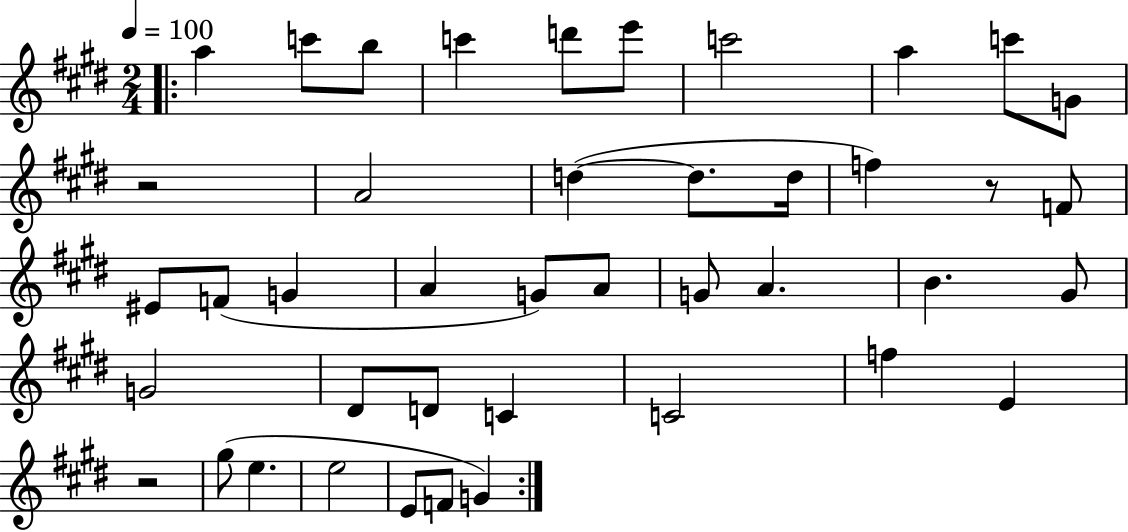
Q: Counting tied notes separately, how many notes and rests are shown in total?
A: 42